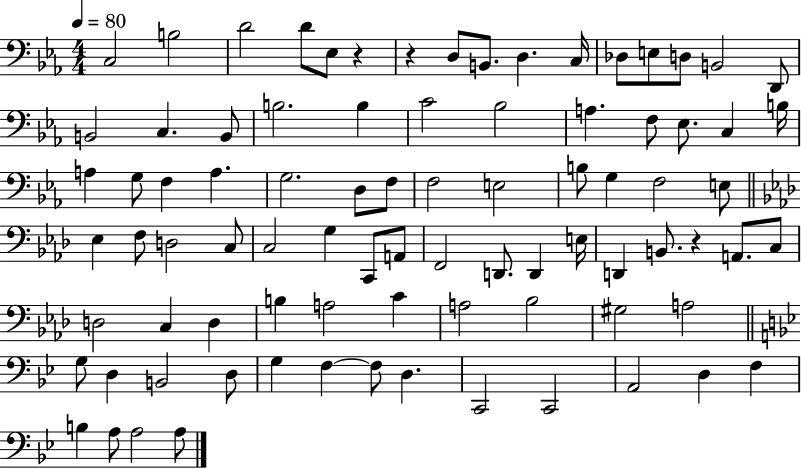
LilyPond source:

{
  \clef bass
  \numericTimeSignature
  \time 4/4
  \key ees \major
  \tempo 4 = 80
  c2 b2 | d'2 d'8 ees8 r4 | r4 d8 b,8. d4. c16 | des8 e8 d8 b,2 d,8 | \break b,2 c4. b,8 | b2. b4 | c'2 bes2 | a4. f8 ees8. c4 b16 | \break a4 g8 f4 a4. | g2. d8 f8 | f2 e2 | b8 g4 f2 e8 | \break \bar "||" \break \key aes \major ees4 f8 d2 c8 | c2 g4 c,8 a,8 | f,2 d,8. d,4 e16 | d,4 b,8. r4 a,8. c8 | \break d2 c4 d4 | b4 a2 c'4 | a2 bes2 | gis2 a2 | \break \bar "||" \break \key bes \major g8 d4 b,2 d8 | g4 f4~ f8 d4. | c,2 c,2 | a,2 d4 f4 | \break b4 a8 a2 a8 | \bar "|."
}